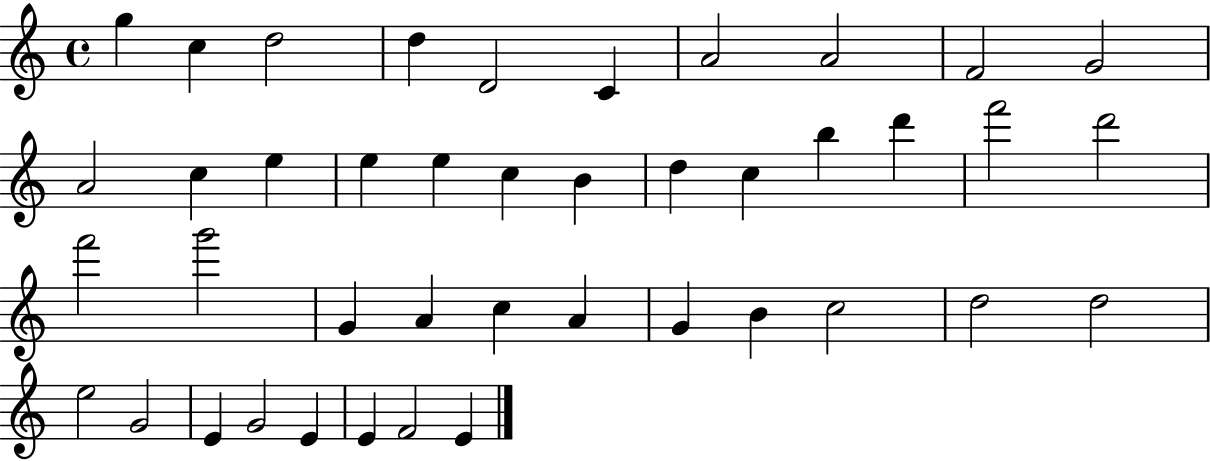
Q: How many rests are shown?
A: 0